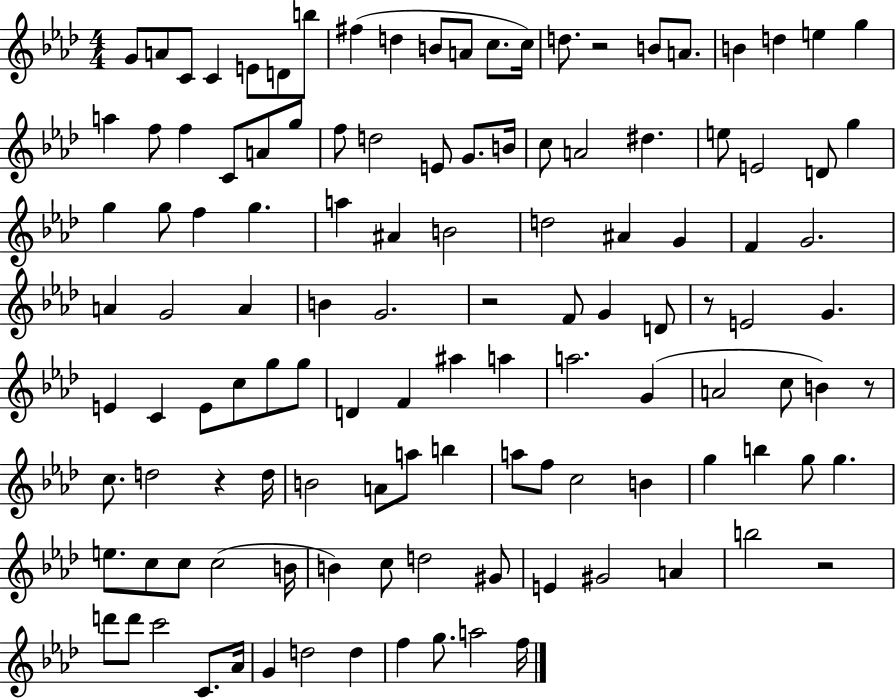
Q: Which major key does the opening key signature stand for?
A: Ab major